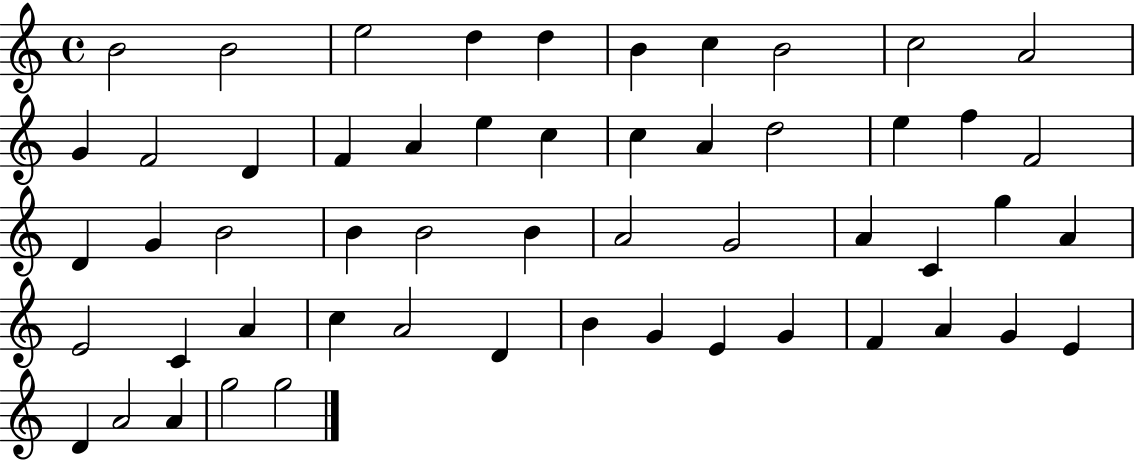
{
  \clef treble
  \time 4/4
  \defaultTimeSignature
  \key c \major
  b'2 b'2 | e''2 d''4 d''4 | b'4 c''4 b'2 | c''2 a'2 | \break g'4 f'2 d'4 | f'4 a'4 e''4 c''4 | c''4 a'4 d''2 | e''4 f''4 f'2 | \break d'4 g'4 b'2 | b'4 b'2 b'4 | a'2 g'2 | a'4 c'4 g''4 a'4 | \break e'2 c'4 a'4 | c''4 a'2 d'4 | b'4 g'4 e'4 g'4 | f'4 a'4 g'4 e'4 | \break d'4 a'2 a'4 | g''2 g''2 | \bar "|."
}